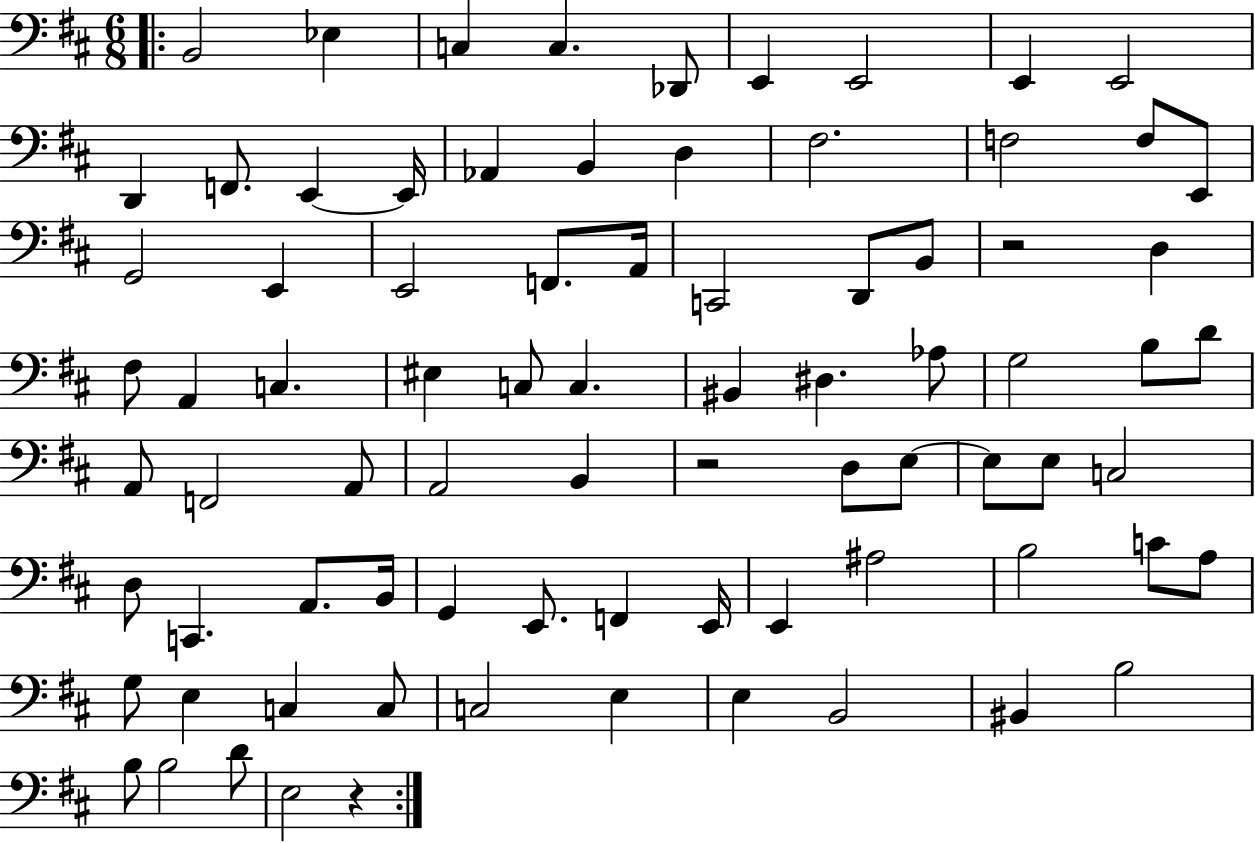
{
  \clef bass
  \numericTimeSignature
  \time 6/8
  \key d \major
  \repeat volta 2 { \bar ".|:" b,2 ees4 | c4 c4. des,8 | e,4 e,2 | e,4 e,2 | \break d,4 f,8. e,4~ e,16 | aes,4 b,4 d4 | fis2. | f2 f8 e,8 | \break g,2 e,4 | e,2 f,8. a,16 | c,2 d,8 b,8 | r2 d4 | \break fis8 a,4 c4. | eis4 c8 c4. | bis,4 dis4. aes8 | g2 b8 d'8 | \break a,8 f,2 a,8 | a,2 b,4 | r2 d8 e8~ | e8 e8 c2 | \break d8 c,4. a,8. b,16 | g,4 e,8. f,4 e,16 | e,4 ais2 | b2 c'8 a8 | \break g8 e4 c4 c8 | c2 e4 | e4 b,2 | bis,4 b2 | \break b8 b2 d'8 | e2 r4 | }
}